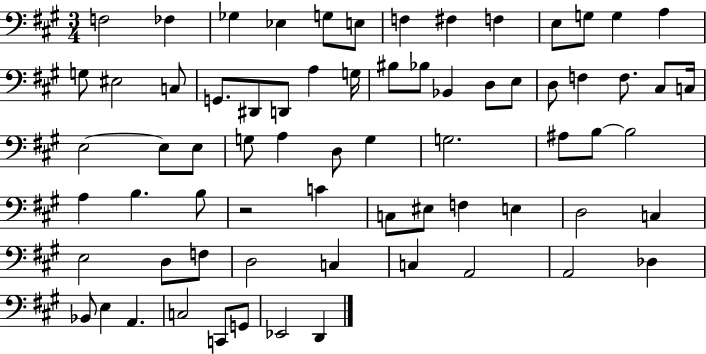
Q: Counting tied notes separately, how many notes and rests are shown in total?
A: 70